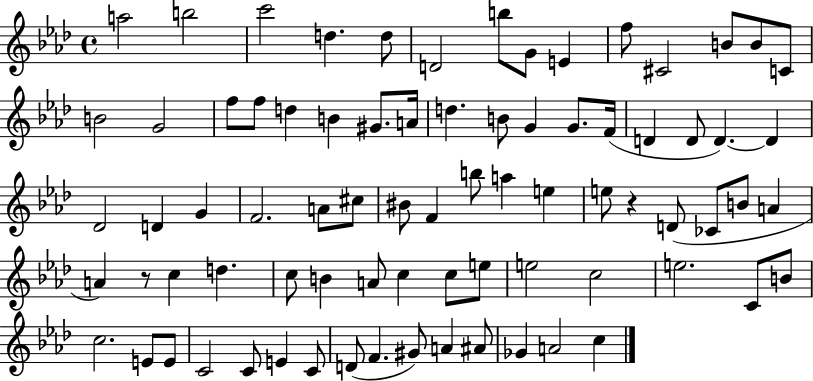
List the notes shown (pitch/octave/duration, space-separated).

A5/h B5/h C6/h D5/q. D5/e D4/h B5/e G4/e E4/q F5/e C#4/h B4/e B4/e C4/e B4/h G4/h F5/e F5/e D5/q B4/q G#4/e. A4/s D5/q. B4/e G4/q G4/e. F4/s D4/q D4/e D4/q. D4/q Db4/h D4/q G4/q F4/h. A4/e C#5/e B#4/e F4/q B5/e A5/q E5/q E5/e R/q D4/e Cb4/e B4/e A4/q A4/q R/e C5/q D5/q. C5/e B4/q A4/e C5/q C5/e E5/e E5/h C5/h E5/h. C4/e B4/e C5/h. E4/e E4/e C4/h C4/e E4/q C4/e D4/e F4/q. G#4/e A4/q A#4/e Gb4/q A4/h C5/q